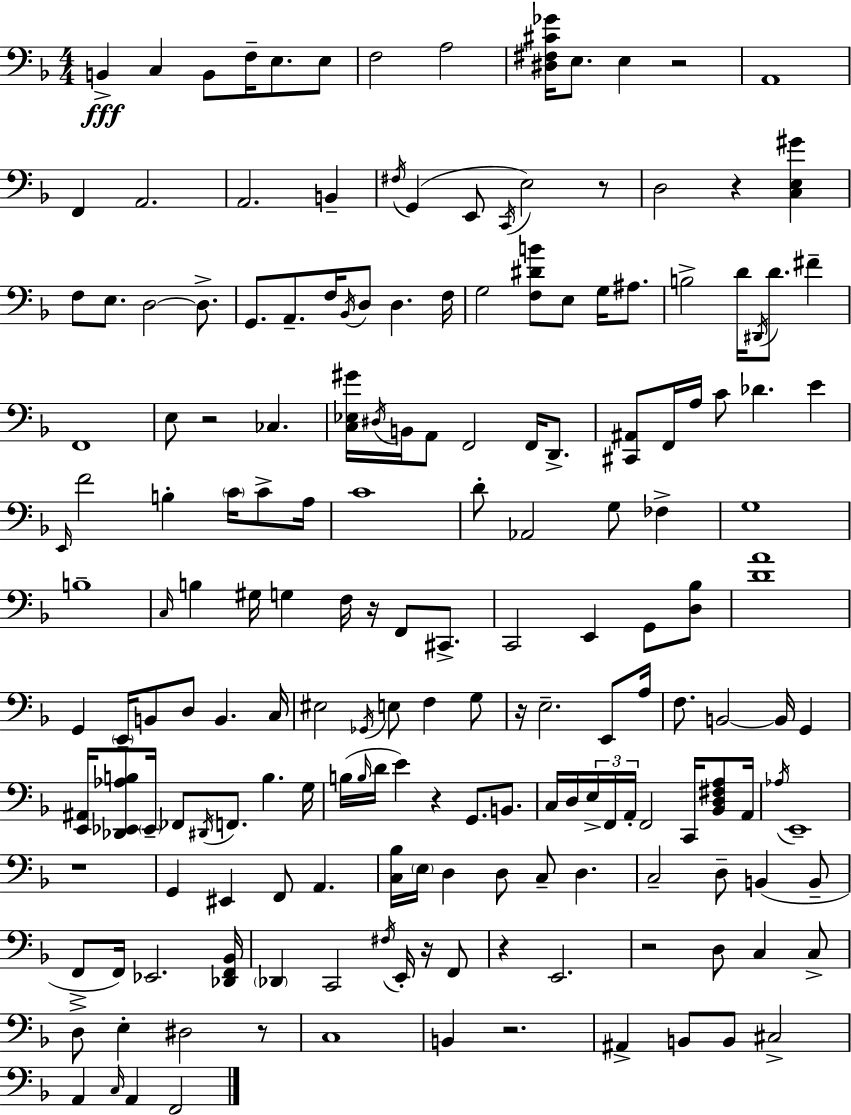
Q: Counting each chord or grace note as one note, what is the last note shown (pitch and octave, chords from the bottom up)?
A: F2